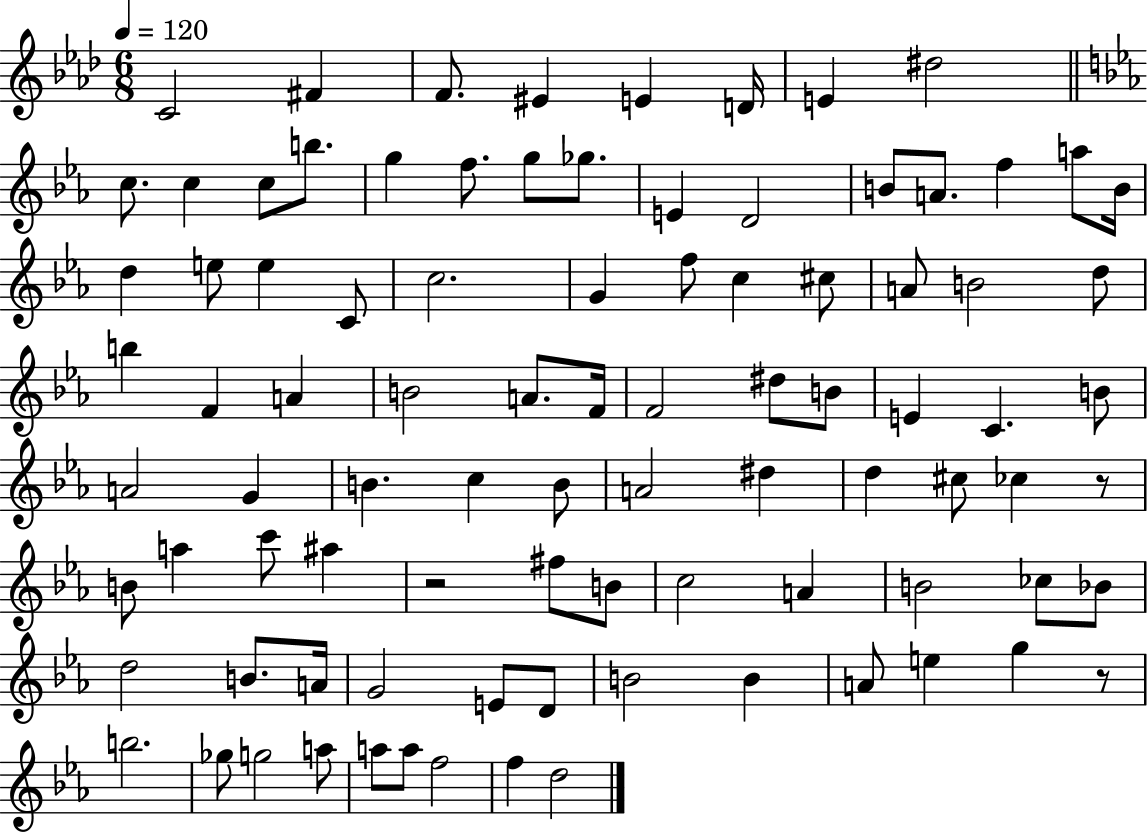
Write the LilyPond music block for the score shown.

{
  \clef treble
  \numericTimeSignature
  \time 6/8
  \key aes \major
  \tempo 4 = 120
  c'2 fis'4 | f'8. eis'4 e'4 d'16 | e'4 dis''2 | \bar "||" \break \key ees \major c''8. c''4 c''8 b''8. | g''4 f''8. g''8 ges''8. | e'4 d'2 | b'8 a'8. f''4 a''8 b'16 | \break d''4 e''8 e''4 c'8 | c''2. | g'4 f''8 c''4 cis''8 | a'8 b'2 d''8 | \break b''4 f'4 a'4 | b'2 a'8. f'16 | f'2 dis''8 b'8 | e'4 c'4. b'8 | \break a'2 g'4 | b'4. c''4 b'8 | a'2 dis''4 | d''4 cis''8 ces''4 r8 | \break b'8 a''4 c'''8 ais''4 | r2 fis''8 b'8 | c''2 a'4 | b'2 ces''8 bes'8 | \break d''2 b'8. a'16 | g'2 e'8 d'8 | b'2 b'4 | a'8 e''4 g''4 r8 | \break b''2. | ges''8 g''2 a''8 | a''8 a''8 f''2 | f''4 d''2 | \break \bar "|."
}